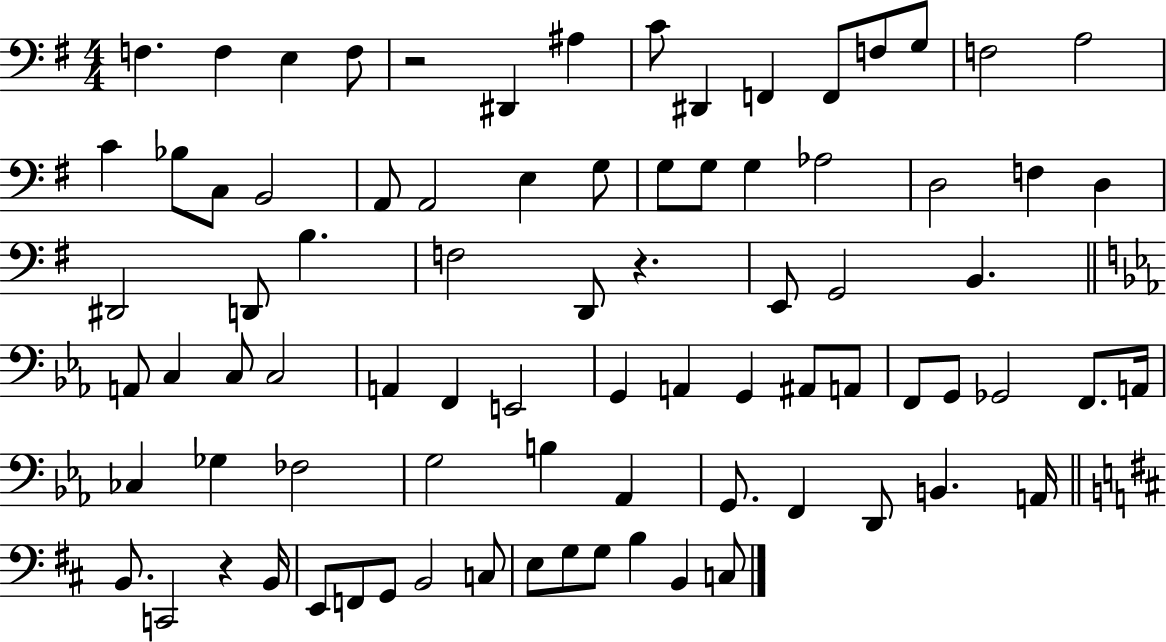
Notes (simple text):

F3/q. F3/q E3/q F3/e R/h D#2/q A#3/q C4/e D#2/q F2/q F2/e F3/e G3/e F3/h A3/h C4/q Bb3/e C3/e B2/h A2/e A2/h E3/q G3/e G3/e G3/e G3/q Ab3/h D3/h F3/q D3/q D#2/h D2/e B3/q. F3/h D2/e R/q. E2/e G2/h B2/q. A2/e C3/q C3/e C3/h A2/q F2/q E2/h G2/q A2/q G2/q A#2/e A2/e F2/e G2/e Gb2/h F2/e. A2/s Cb3/q Gb3/q Fb3/h G3/h B3/q Ab2/q G2/e. F2/q D2/e B2/q. A2/s B2/e. C2/h R/q B2/s E2/e F2/e G2/e B2/h C3/e E3/e G3/e G3/e B3/q B2/q C3/e